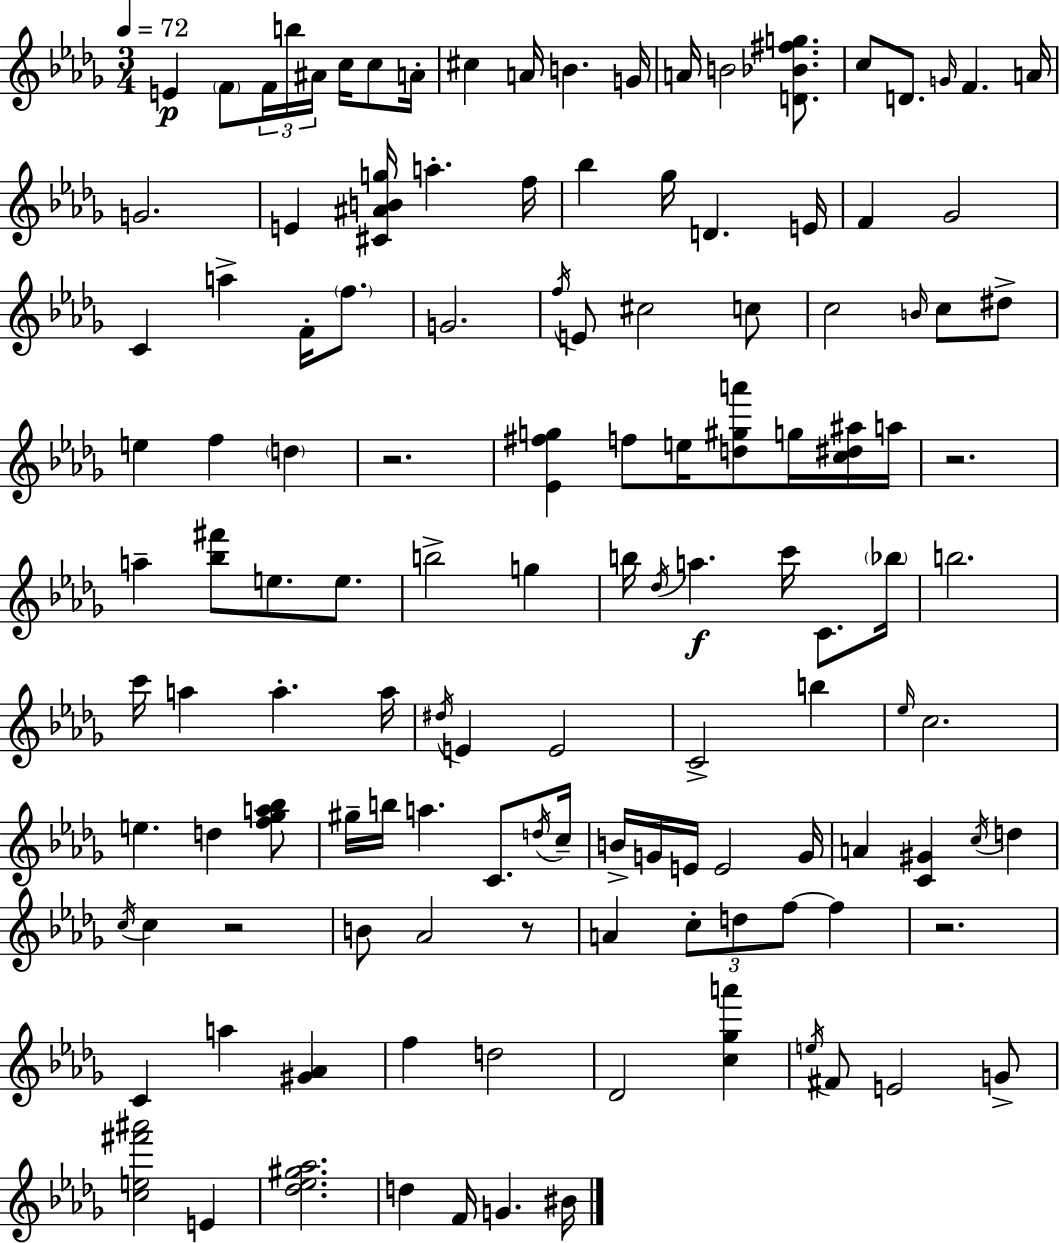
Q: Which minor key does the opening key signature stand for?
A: Bb minor